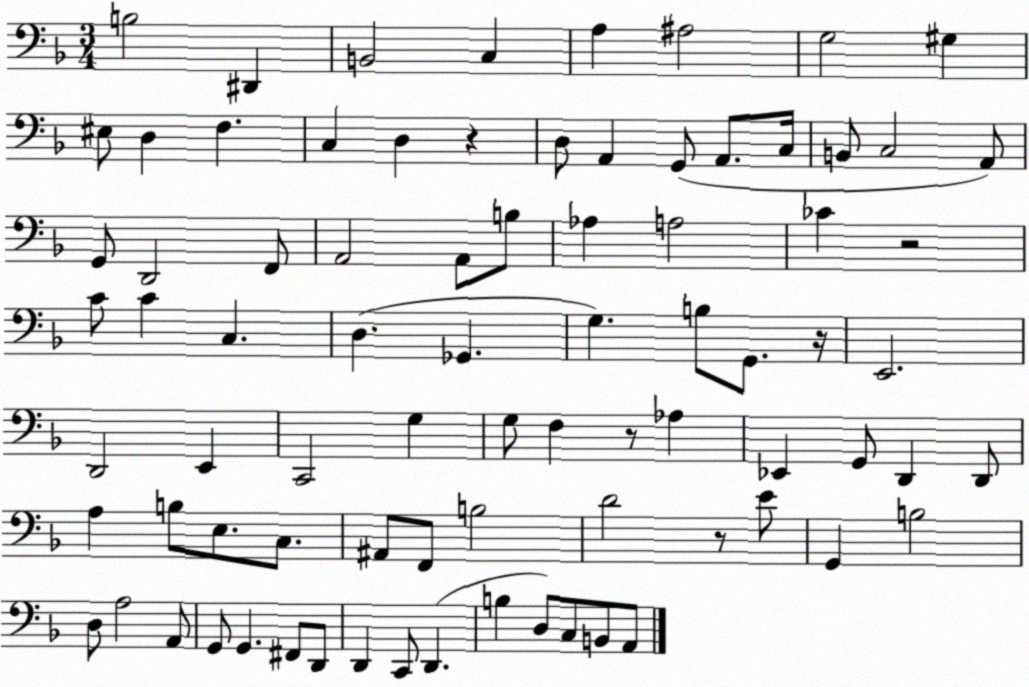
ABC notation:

X:1
T:
M:3/4
L:1/8
K:F clef=bass
=B,4 ^D,,2 | =B,,4 C,2 | A,2 ^A,4 | G,4 ^G,2 |
^E, D,2 F,3 | C,2 D,2 z2 | D, A,,2 (G,, A,,3/2 C,/2 | =B,, C,4 A,,) |
G,, D,,4 F,, | A,,4 A,, =B, | _A,2 =A,4 | _C2 z4 |
C C2 C,3 | (D,3 _G,,3 | G,3) =B, G,,3/2 z/2 | E,,6 |
D,,4 E,,2 | C,,4 G,2 | G, F,2 z _A,2 | _E,,2 G,, D,,2 D,, |
A,2 =B, E,3/2 C,3/2 | ^A,, F,, =B,4 | D4 z E | G,,2 =B,4 |
D, A,4 A,, | G,, G,,3 ^F,, D,, | D,,2 C,, (D,,3 | =B,2 D,) C, =B,, A,, |]